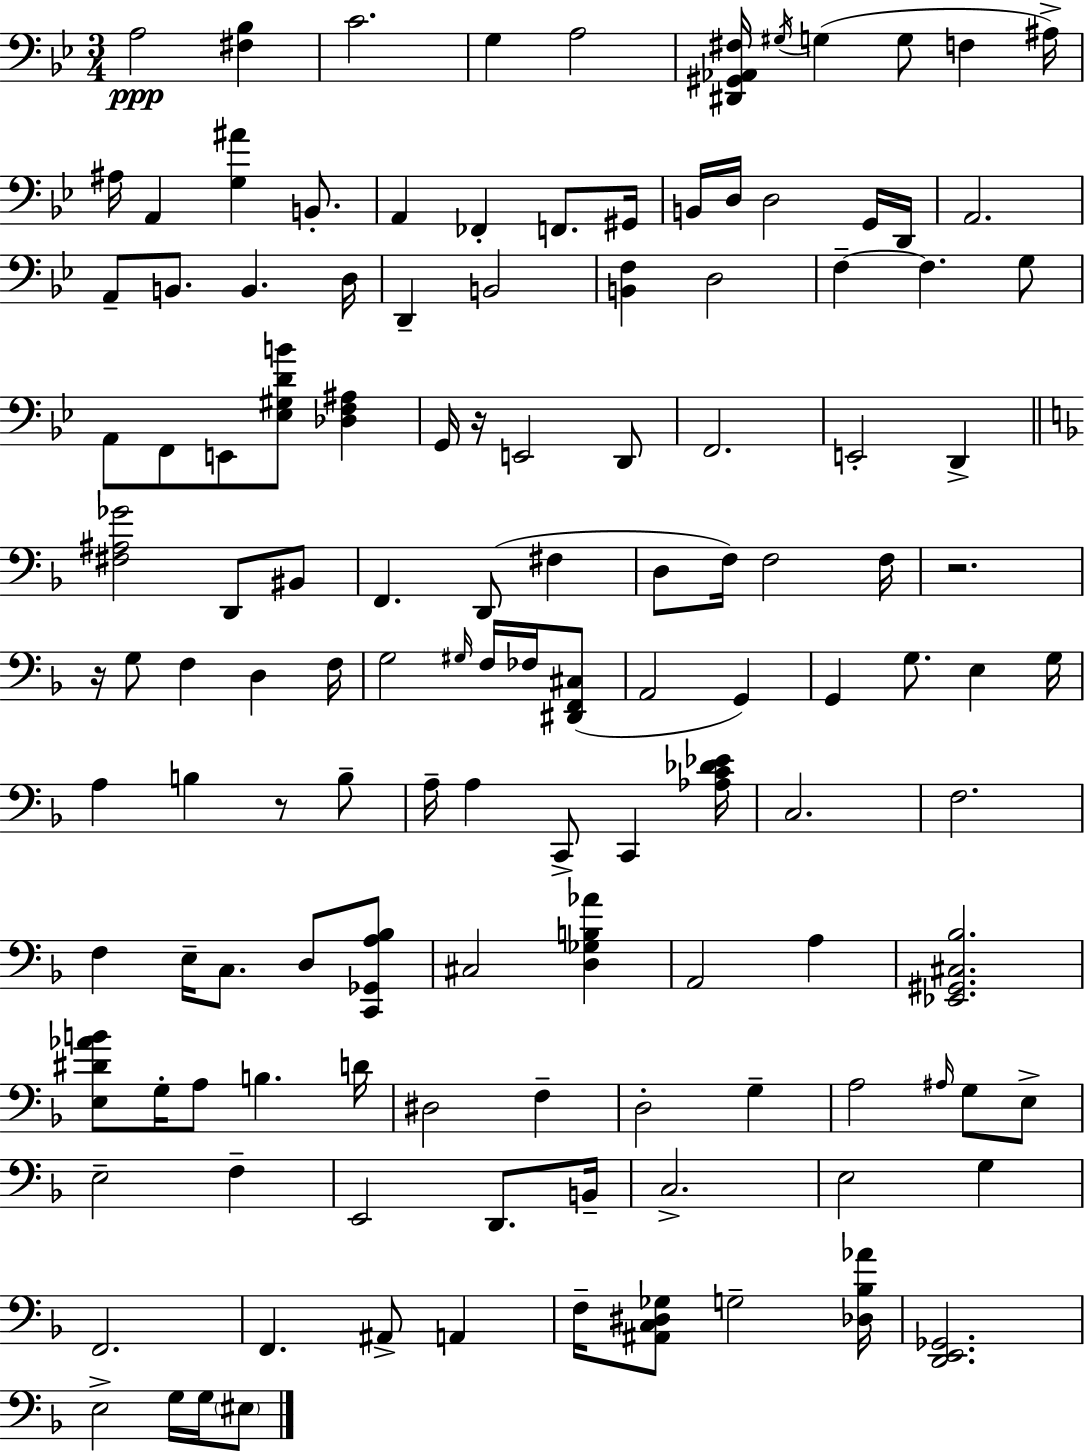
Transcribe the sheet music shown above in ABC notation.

X:1
T:
M:3/4
L:1/8
K:Bb clef=bass
!ppp!A,4 [^F,B,]2 | C6 | G,2 A,4 | [^D,,^G,,_A,,^F,]/2 {/^G,/2} (=G,2 =G, =F,2 !accent!^A,/2) |
^A,/2 =A,,2 [G,^A]2 .=B,,3/2 | A,,2 ._F,,2 =F,,3/2 ^G,,/2 | =B,,/2 D,/2 D,4 G,,/2 D,,/2 | A,,6 |
!tenuto!A,, =B,,3/2 =B,,3 D,/2 | !tenuto!D,,2 =B,,4 | [=B,,F,]2 D,4 | !tenuto!F,2- F,3 G, |
A,, F,, =E,, [_E,^G,D=B] [_D,F,^A,]2 | G,,/2 z/2 =E,,4 D,, | F,,6 | .=E,,4 !accent!D,,2 ||
K:F clef=bass
[^F,^A,_G]4 D,, ^B,, | F,,3 (D,, ^F,2 | D, F,/2) F,4 F,/2 | z6 |
z/2 G, F,2 D,2 F,/2 | G,4 {^G,/2} F,/2 _F,/2 ([^D,,=F,,^C,] | A,,4 G,,2) | G,,2 G,3/2 E,2 G,/2 |
A,2 =B,2 z !tenuto!=B, | !tenuto!A,/2 A,2 !accent!C,, C,,2 [_A,C_D_E]/2 | C,6 | F,6 |
F,2 !tenuto!E,/2 C,3/2 D, [C,,_G,,A,B,] | ^C,4 [D,_G,=B,_A]2 | A,,4 A,2 | [_E,,^G,,^C,B,]6 |
[E,^D_A=B] .G,/2 =A, =B,3 =D/2 | ^D,4 !tenuto!F,2 | .D,4 !tenuto!G,2 | A,4 {^A,/2} G, !accent!E, |
!tenuto!E,4 !tenuto!F,2 | E,,4 D,,3/2 !tenuto!=B,,/2 | !accent!C,6 | E,4 G,2 |
F,,6 | F,,3 !accent!^A,, =A,,2 | !tenuto!F,/2 [^A,,C,^D,_G,] !tenuto!=G,4 [_D,B,_A]/2 | [D,,E,,_G,,]6 |
!accent!E,4 G,/2 G,/2 ^E, |]